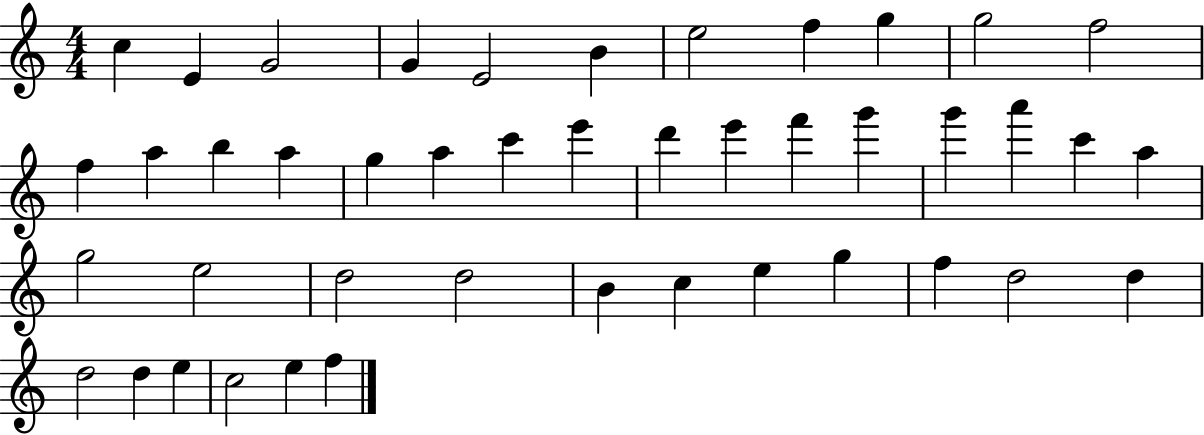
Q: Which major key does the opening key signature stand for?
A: C major